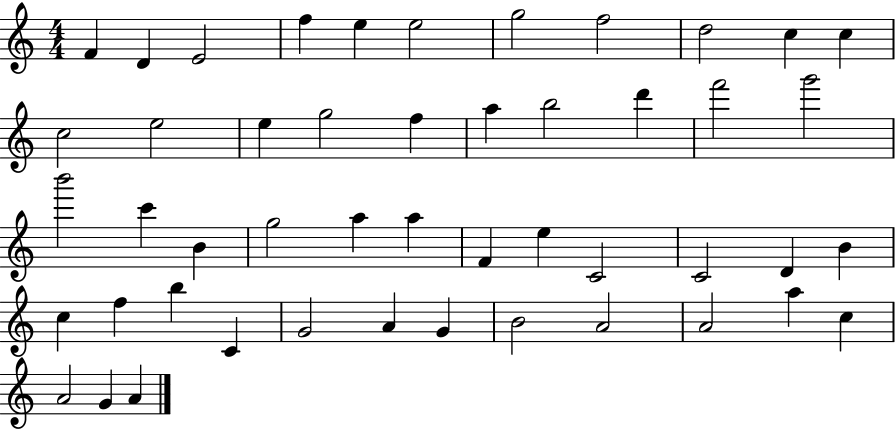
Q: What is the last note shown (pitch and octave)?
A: A4